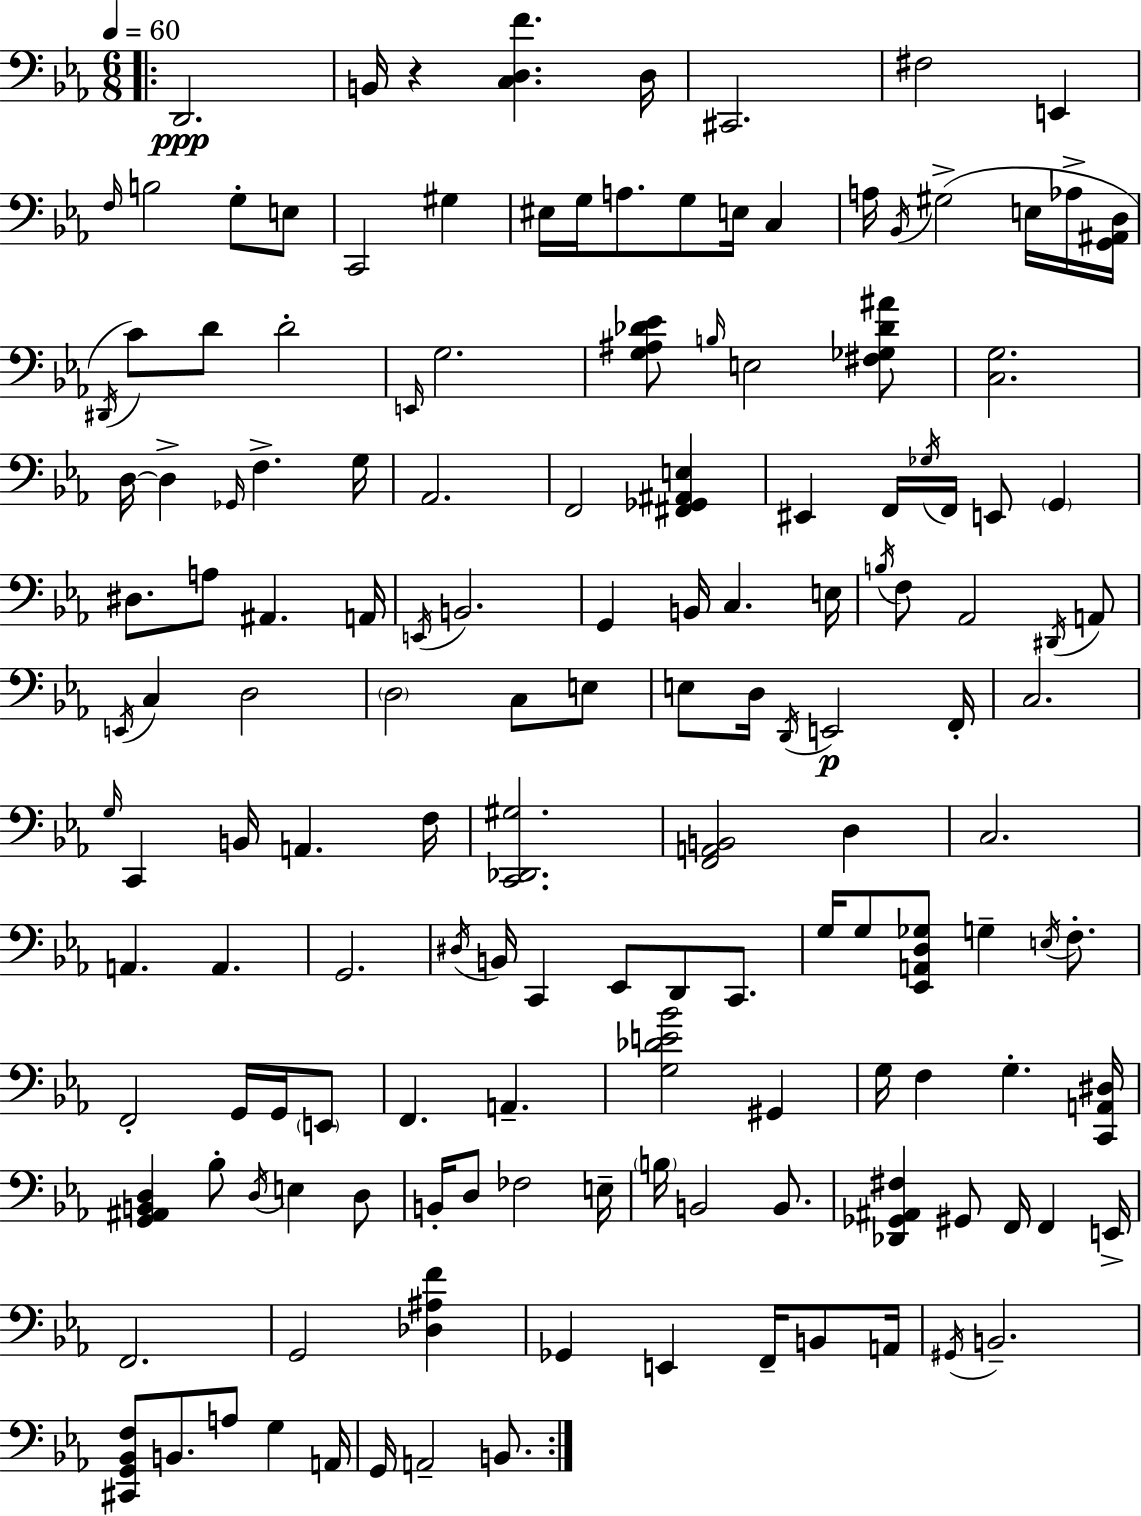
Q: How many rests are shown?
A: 1